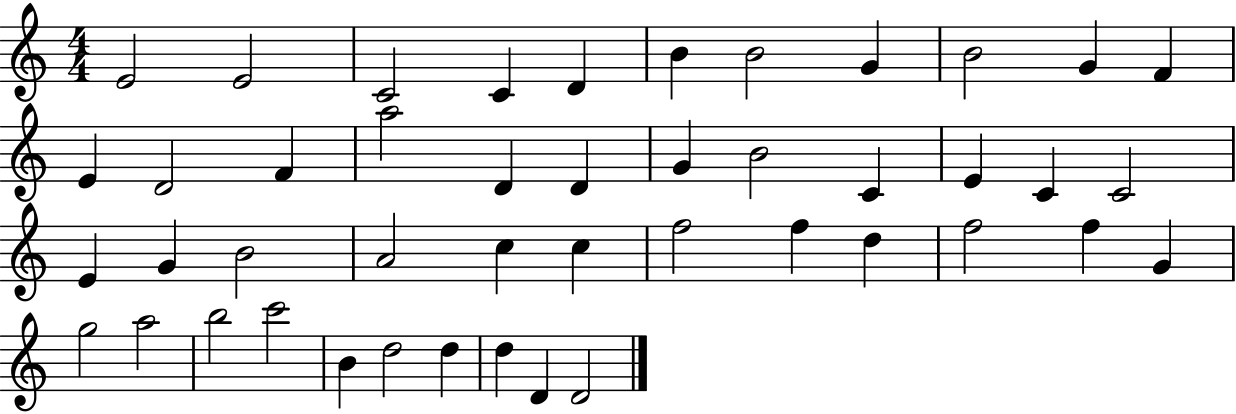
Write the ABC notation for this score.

X:1
T:
M:4/4
L:1/8
K:C
E4 E4 | C4 C2 D2 | B2 B4 G2 | B4 G2 F2 |
E2 D4 F2 | a4 D2 D2 | G2 B4 C2 | E2 C2 C4 |
E2 G2 B4 | A4 c2 c2 | f4 f2 d2 | f4 f2 G2 |
g4 a4 | b4 c'4 | B2 d4 d2 | d2 D2 D4 |]